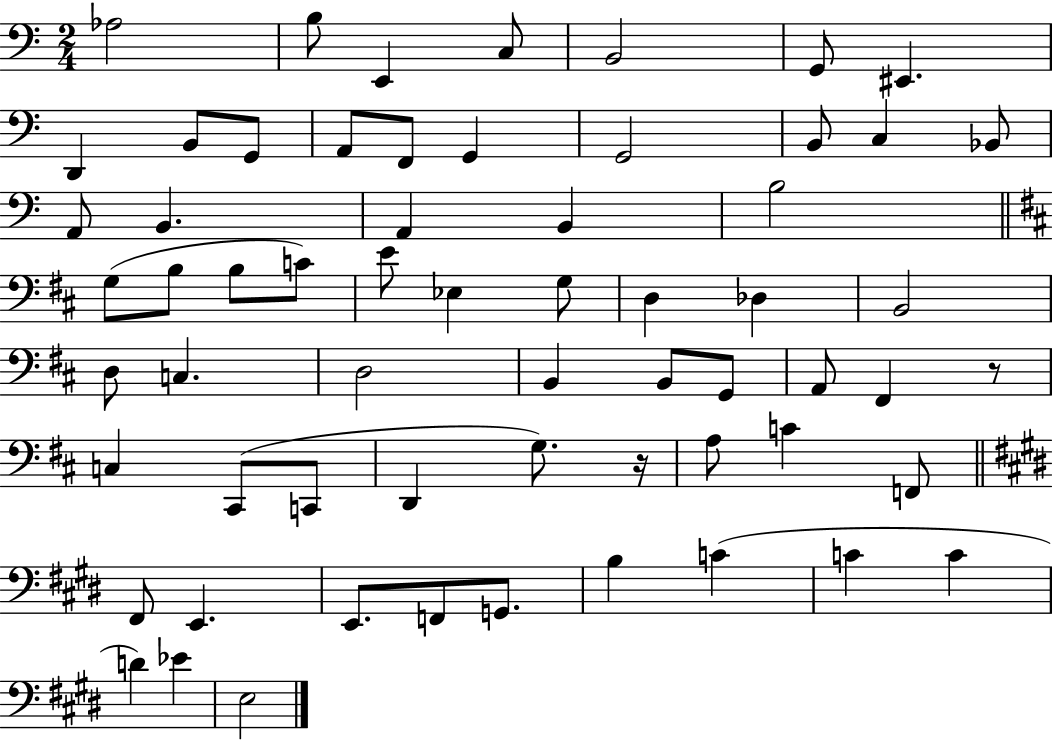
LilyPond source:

{
  \clef bass
  \numericTimeSignature
  \time 2/4
  \key c \major
  aes2 | b8 e,4 c8 | b,2 | g,8 eis,4. | \break d,4 b,8 g,8 | a,8 f,8 g,4 | g,2 | b,8 c4 bes,8 | \break a,8 b,4. | a,4 b,4 | b2 | \bar "||" \break \key d \major g8( b8 b8 c'8) | e'8 ees4 g8 | d4 des4 | b,2 | \break d8 c4. | d2 | b,4 b,8 g,8 | a,8 fis,4 r8 | \break c4 cis,8( c,8 | d,4 g8.) r16 | a8 c'4 f,8 | \bar "||" \break \key e \major fis,8 e,4. | e,8. f,8 g,8. | b4 c'4( | c'4 c'4 | \break d'4) ees'4 | e2 | \bar "|."
}